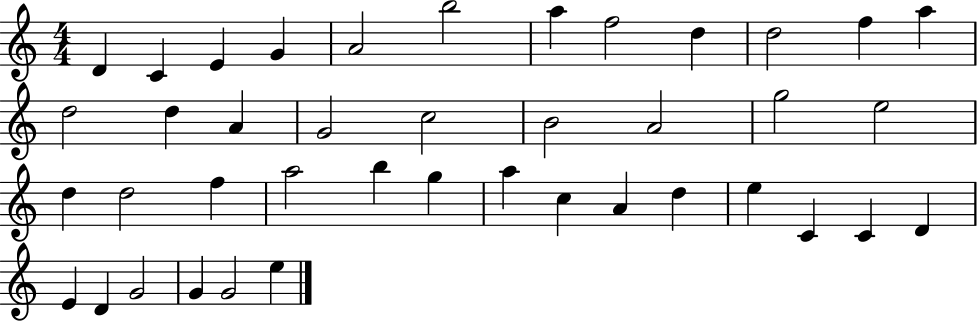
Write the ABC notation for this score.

X:1
T:
M:4/4
L:1/8
K:C
D2 C2 E2 G2 | A4 b4 | a2 f4 d2 | d4 f2 a2 |
d4 d2 A2 | G4 c4 | B4 A4 | g4 e4 |
d2 d4 f2 | a4 b2 g2 | a2 c2 A2 d2 | e2 C2 C2 D2 |
E2 D2 G4 | G2 G4 e2 |]